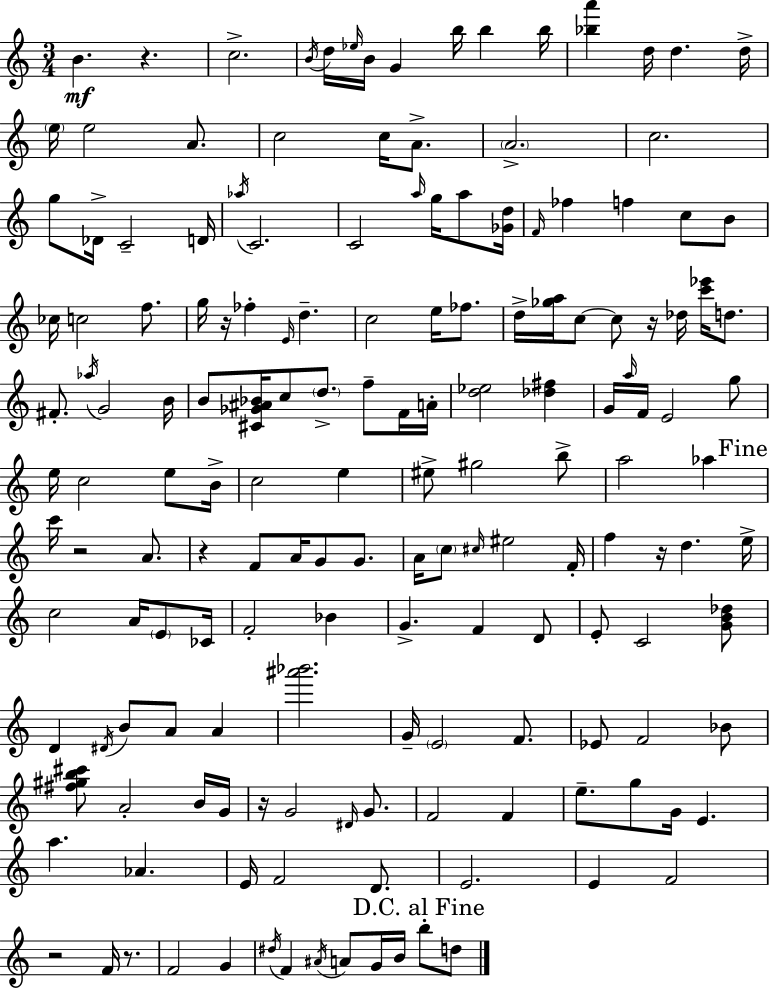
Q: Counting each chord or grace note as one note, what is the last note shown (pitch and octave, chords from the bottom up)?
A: D5